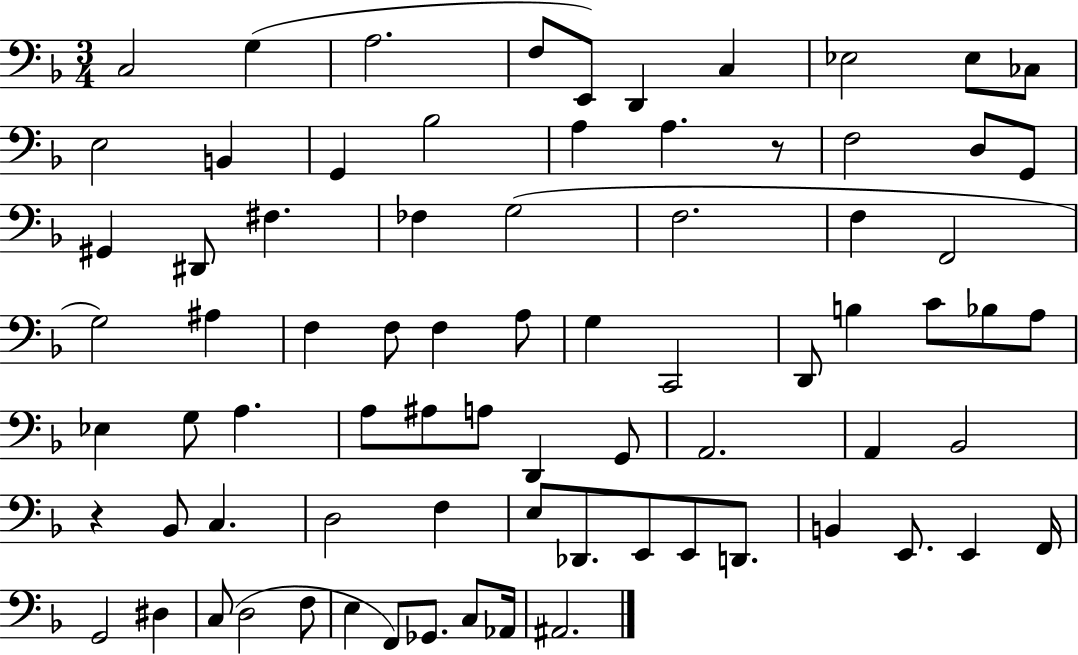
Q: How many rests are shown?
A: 2